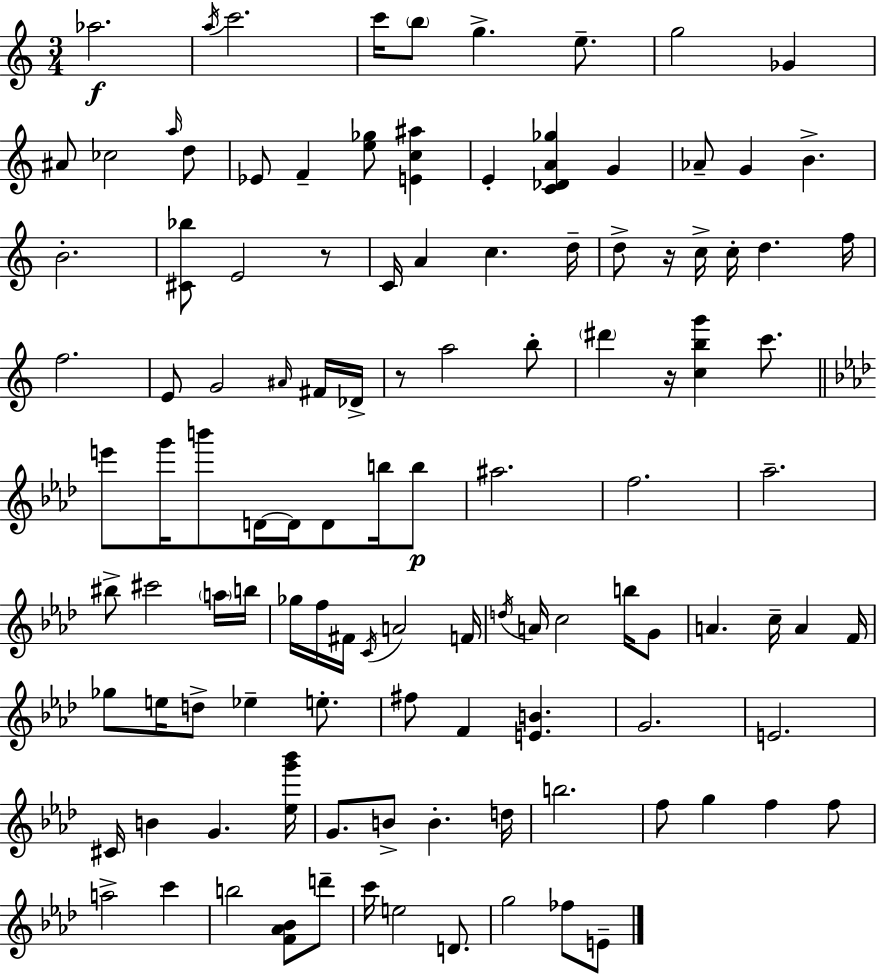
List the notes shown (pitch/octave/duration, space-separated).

Ab5/h. {A5/s} C6/h. C6/s B5/e G5/q. E5/e. G5/h Gb4/q A#4/e Cb5/h {A5/s} D5/e Eb4/e F4/q [E5,Gb5]/e [E4,C5,A#5]/q E4/q [C4,Db4,A4,Gb5]/q G4/q Ab4/e G4/q B4/q. B4/h. [C#4,Bb5]/e E4/h R/e C4/s A4/q C5/q. D5/s D5/e R/s C5/s C5/s D5/q. F5/s F5/h. E4/e G4/h {A#4/s} F#4/s Db4/s R/e A5/h B5/e D#6/q R/s [C5,B5,G6]/q C6/e. E6/e G6/s B6/e D4/s D4/s D4/e B5/s B5/e A#5/h. F5/h. Ab5/h. B#5/e C#6/h A5/s B5/s Gb5/s F5/s F#4/s {C4/s} A4/h F4/s {D5/s} A4/s C5/h B5/s G4/e A4/q. C5/s A4/q F4/s Gb5/e E5/s D5/e Eb5/q E5/e. F#5/e F4/q [E4,B4]/q. G4/h. E4/h. C#4/s B4/q G4/q. [Eb5,G6,Bb6]/s G4/e. B4/e B4/q. D5/s B5/h. F5/e G5/q F5/q F5/e A5/h C6/q B5/h [F4,Ab4,Bb4]/e D6/e C6/s E5/h D4/e. G5/h Fb5/e E4/e